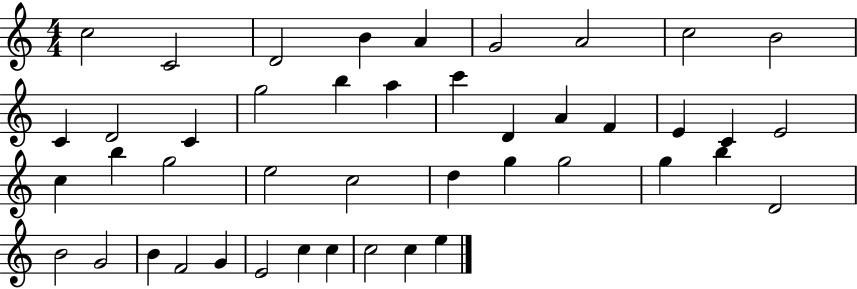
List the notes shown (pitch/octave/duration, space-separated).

C5/h C4/h D4/h B4/q A4/q G4/h A4/h C5/h B4/h C4/q D4/h C4/q G5/h B5/q A5/q C6/q D4/q A4/q F4/q E4/q C4/q E4/h C5/q B5/q G5/h E5/h C5/h D5/q G5/q G5/h G5/q B5/q D4/h B4/h G4/h B4/q F4/h G4/q E4/h C5/q C5/q C5/h C5/q E5/q